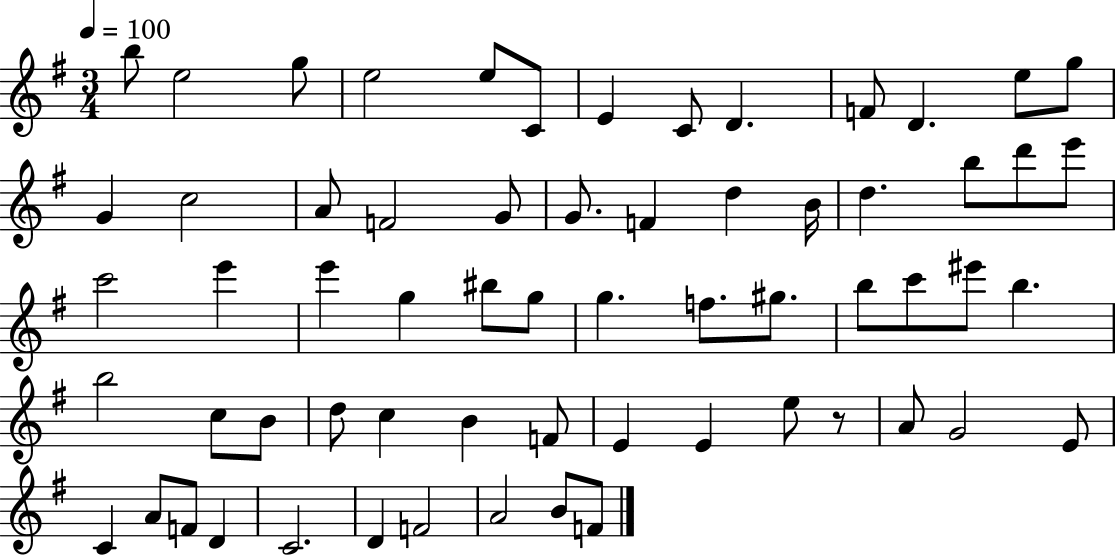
{
  \clef treble
  \numericTimeSignature
  \time 3/4
  \key g \major
  \tempo 4 = 100
  b''8 e''2 g''8 | e''2 e''8 c'8 | e'4 c'8 d'4. | f'8 d'4. e''8 g''8 | \break g'4 c''2 | a'8 f'2 g'8 | g'8. f'4 d''4 b'16 | d''4. b''8 d'''8 e'''8 | \break c'''2 e'''4 | e'''4 g''4 bis''8 g''8 | g''4. f''8. gis''8. | b''8 c'''8 eis'''8 b''4. | \break b''2 c''8 b'8 | d''8 c''4 b'4 f'8 | e'4 e'4 e''8 r8 | a'8 g'2 e'8 | \break c'4 a'8 f'8 d'4 | c'2. | d'4 f'2 | a'2 b'8 f'8 | \break \bar "|."
}